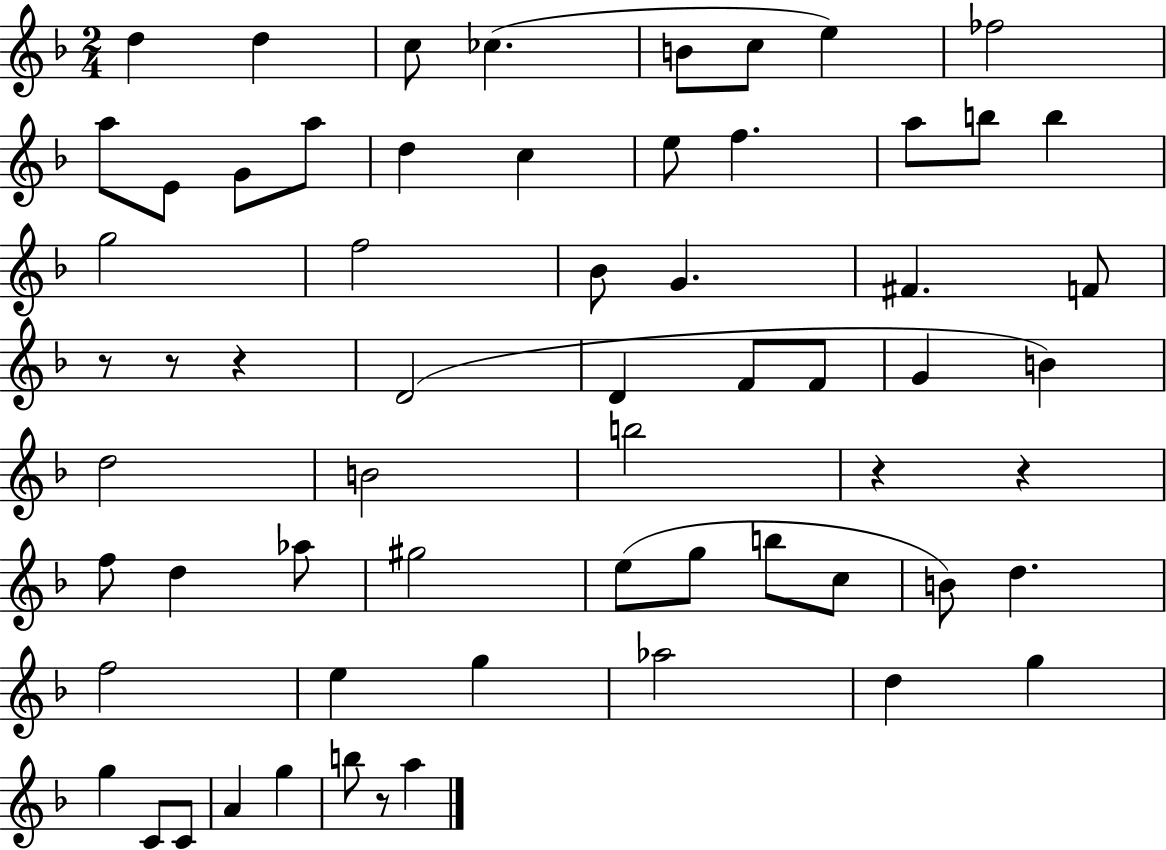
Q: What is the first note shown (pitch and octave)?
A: D5